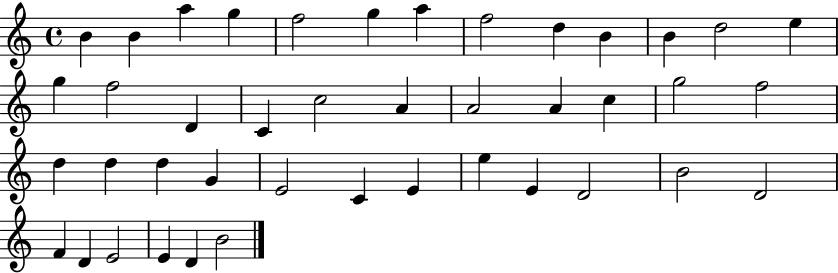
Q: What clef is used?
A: treble